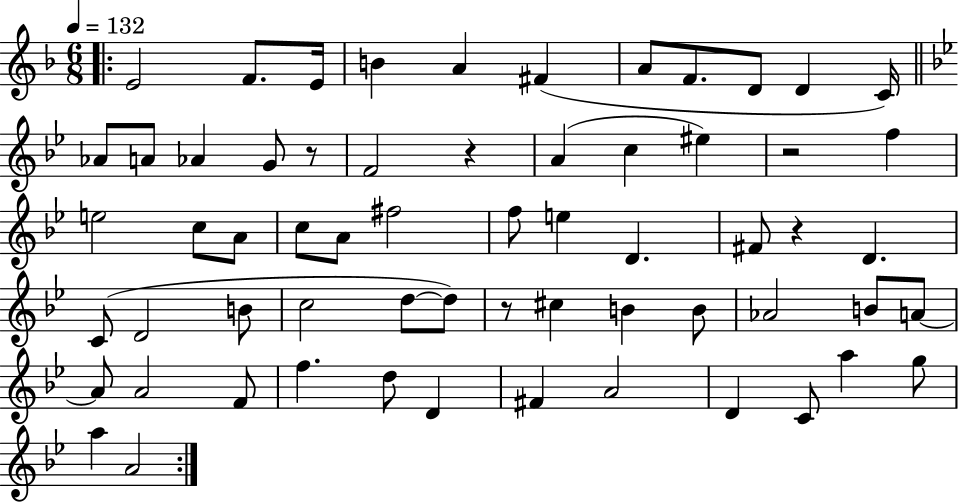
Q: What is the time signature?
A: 6/8